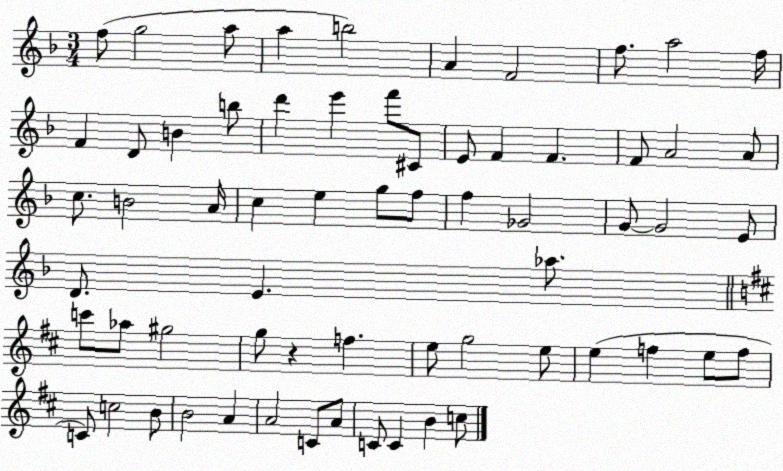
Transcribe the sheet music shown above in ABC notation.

X:1
T:
M:3/4
L:1/8
K:F
(f g4 a | a2 =b4) | A2 F4 | f3/2 a4 f/2 |
F2 D =B2 =b | d'2 e'2 f' ^C | E F2 F3 | F A4 A |
c3/2 =B4 A/2 | c2 e2 g f | f2 _G4 | G- G4 E |
D3/2 E3 _a3/2 ||
K:Bm
=c' _a ^g4 | g z2 =f3 | e g4 e | (e2 =f2 e =f |
=C) =c4 B | B4 A2 | A4 =C A | =C =C2 B2 =c |]